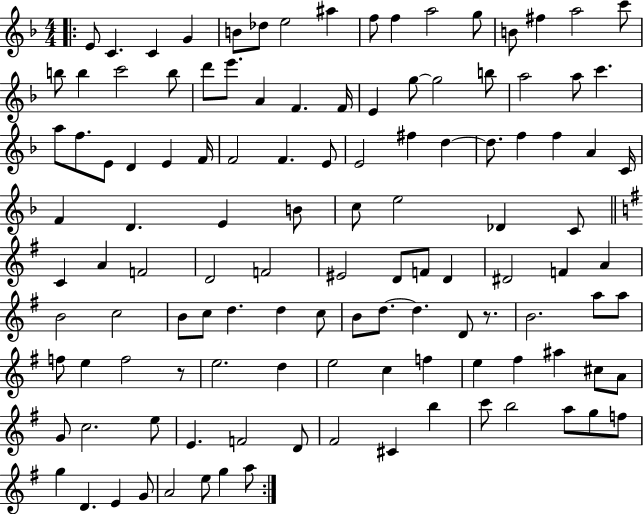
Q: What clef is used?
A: treble